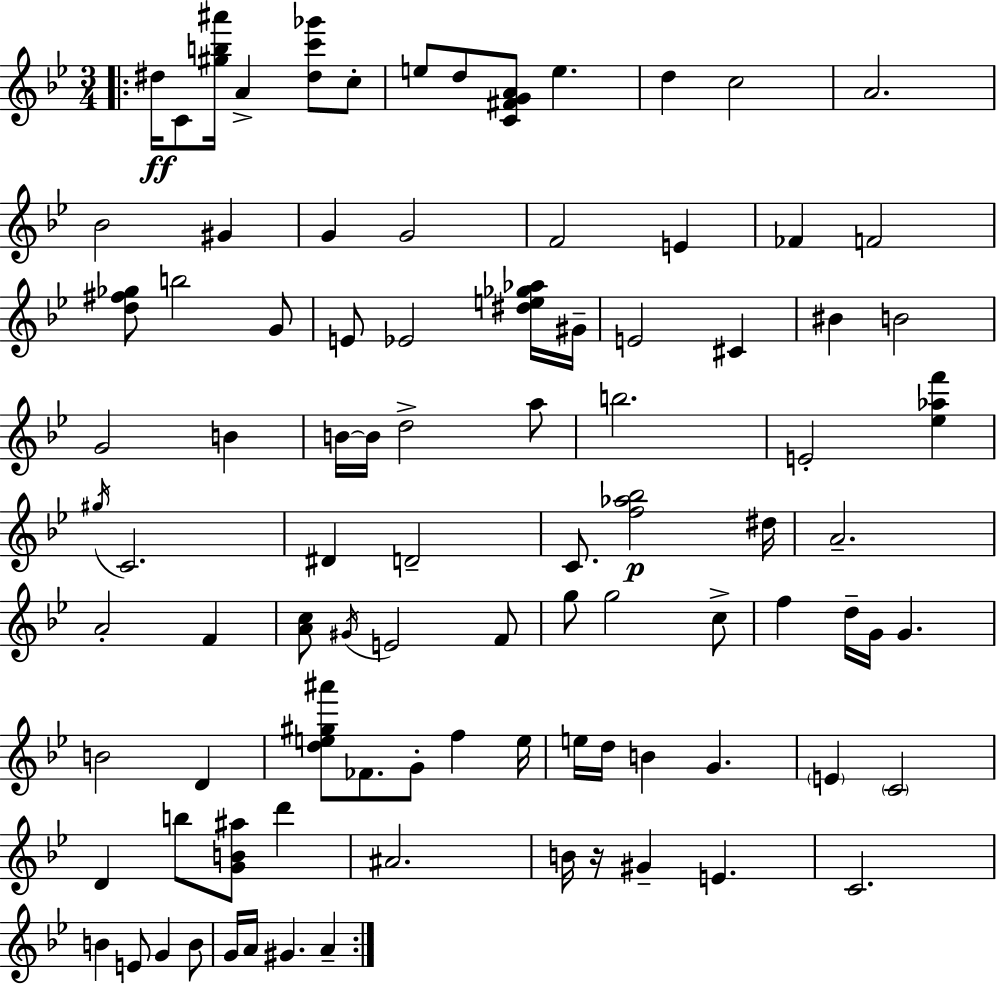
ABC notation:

X:1
T:
M:3/4
L:1/8
K:Bb
|: !ff!^d/2 C [^g=b^a']/2 !accent!=A2 [^dc'_g'] .c | =e d [C^FGA] =e3 | d2 c4 | A6 |
B4 ^G2 | G2 G4 | F4 =E2 | _F2 =F4 |
[d^f_g] =b4 =G | =E _E4 [^d=e_g_a]/2 !tenuto!^G/2 | =E4 ^C2 | ^B2 =B4 |
G4 =B2 | =B/2- =B/2 !accent!d4 a | =b6 | .=E4 [_e_af']2 |
{/^g/2} C6 | ^D2 !tenuto!=D4 | C3/2 !p![f_ab]4 ^d/2 | !tenuto!A6 |
.A4 F2 | [Ac] {/^G/2} =E4 F | g g4 !accent!c | f2 !tenuto!d/2 G/2 G3 |
=B4 D2 | [d=e^g^a'] _F3/2 .=G =f2 =e/2 | =e/2 d/2 =B2 G3 | =E2 C4 |
D2 =b [G=B^a] d'2 | ^A6 | =B/2 z/2 !tenuto!^G2 =E3 | C6 |
=B2 =E G2 =B | G/2 A/2 ^G3 !tenuto!A2 :|